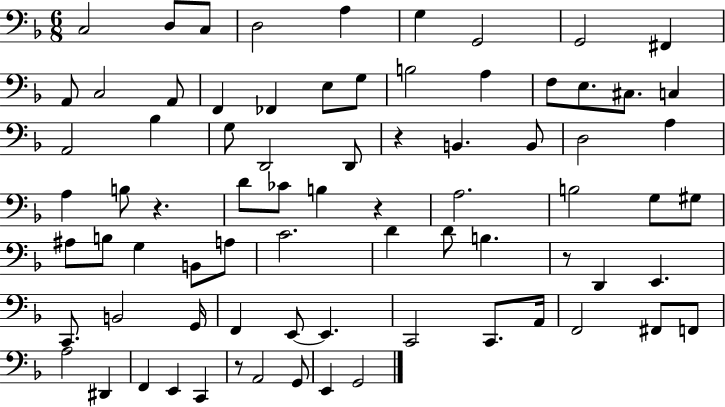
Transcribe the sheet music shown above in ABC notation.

X:1
T:
M:6/8
L:1/8
K:F clef=bass
C,4 D, C, | D,4 A,2 | G,2 G,,4 | G,,4 ^F,,2 |
A,, C,4 A,, | F,,2 _F,,2 E, G, | =B,4 A,2 | F, E,3/2 ^C,3/2 =C,2 |
A,,4 B,2 | G, D,,4 D,, | z2 =B,,3 =B,, | D,4 A,2 |
A,2 =B, z3 | D _C =B,2 z2 | A,6 | =B,4 G, ^G, |
^A, =B, G,2 =B,, =A, | C6 | D2 D =B,3 | z D,,2 E,,3 |
C,,3/2 =B,,4 G,,/2 | F,,2 E,,- E,,3 | C,,4 C,,3/2 A,,/2 | F,,4 ^F,, =F,, |
A,4 ^D,,2 | F,,2 E,,2 C,,2 | z A,,4 G,, | E,,2 G,,4 |]